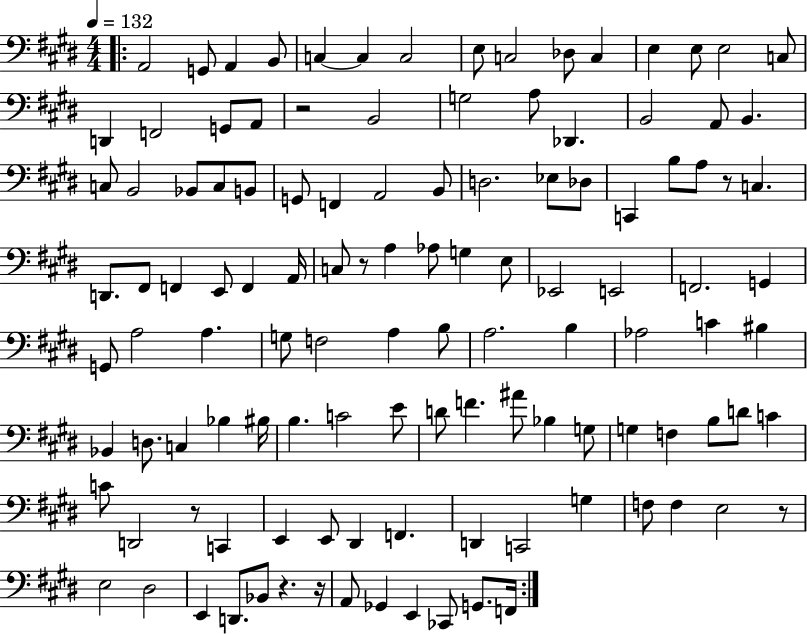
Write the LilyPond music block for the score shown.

{
  \clef bass
  \numericTimeSignature
  \time 4/4
  \key e \major
  \tempo 4 = 132
  \repeat volta 2 { \bar ".|:" a,2 g,8 a,4 b,8 | c4~ c4 c2 | e8 c2 des8 c4 | e4 e8 e2 c8 | \break d,4 f,2 g,8 a,8 | r2 b,2 | g2 a8 des,4. | b,2 a,8 b,4. | \break c8 b,2 bes,8 c8 b,8 | g,8 f,4 a,2 b,8 | d2. ees8 des8 | c,4 b8 a8 r8 c4. | \break d,8. fis,8 f,4 e,8 f,4 a,16 | c8 r8 a4 aes8 g4 e8 | ees,2 e,2 | f,2. g,4 | \break g,8 a2 a4. | g8 f2 a4 b8 | a2. b4 | aes2 c'4 bis4 | \break bes,4 d8. c4 bes4 bis16 | b4. c'2 e'8 | d'8 f'4. ais'8 bes4 g8 | g4 f4 b8 d'8 c'4 | \break c'8 d,2 r8 c,4 | e,4 e,8 dis,4 f,4. | d,4 c,2 g4 | f8 f4 e2 r8 | \break e2 dis2 | e,4 d,8. bes,8 r4. r16 | a,8 ges,4 e,4 ces,8 g,8. f,16 | }
}